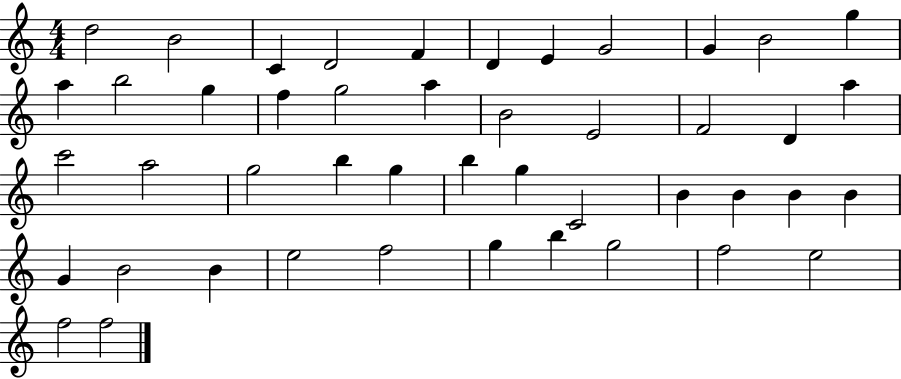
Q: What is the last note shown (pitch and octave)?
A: F5